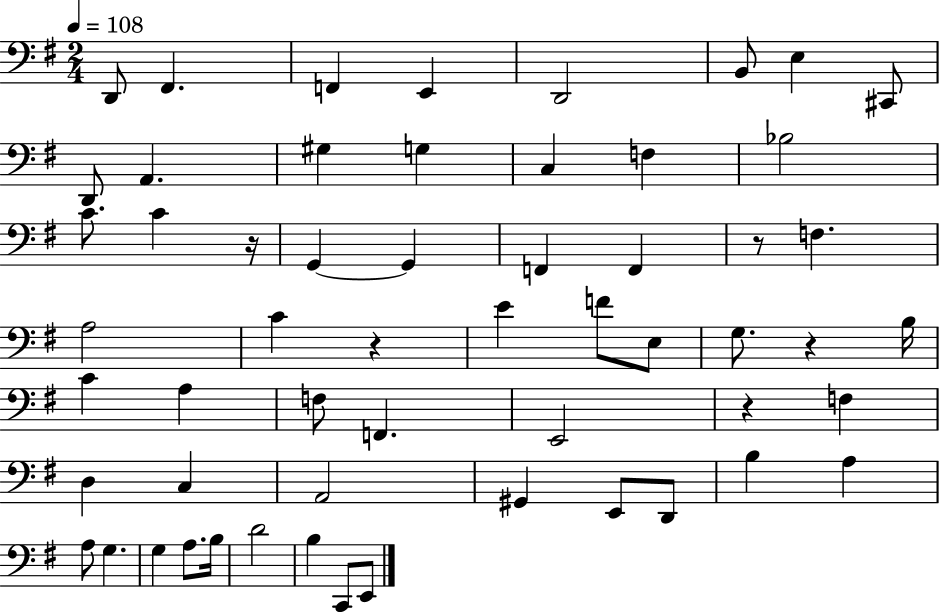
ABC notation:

X:1
T:
M:2/4
L:1/8
Q:1/4=108
K:G clef=bass
D,, F,,3 | =F,,2 E,,2 | D,,4 | B,, E,2 ^C,, |
D,, A,,3 | ^G,2 =G,2 | C,2 =F,2 | _B,4 |
C3/2 C2 z/2 | G,,2- G,,2 | =F,,2 =F,,2 | z =F,3 |
A,4 | C2 z2 | E2 =F E, | G,3/2 z2 B,/2 |
C2 A,2 | =F, =F,,3 | E,,4 | z2 =F,2 |
D,2 C,2 | A,,4 | ^G,,2 E,, D,, | B,2 A,2 |
A, G,3 | G,2 A,3/2 B,/2 | D4 | B,2 C,, E,, |]